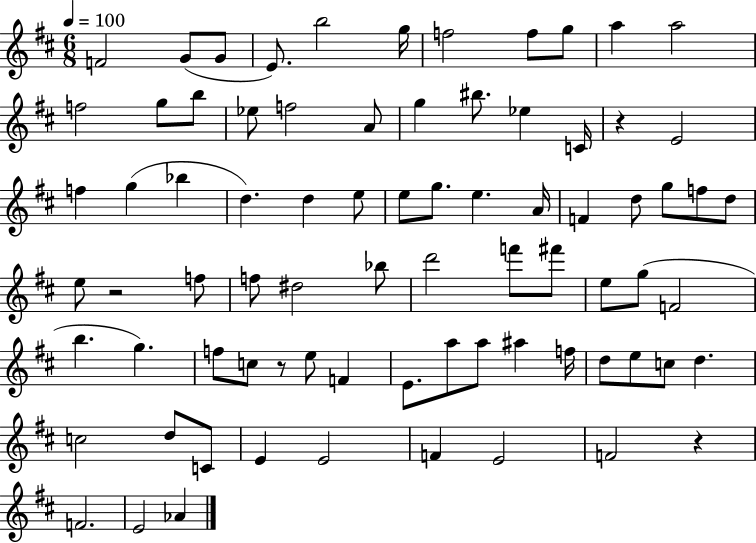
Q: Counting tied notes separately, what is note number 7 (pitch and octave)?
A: F5